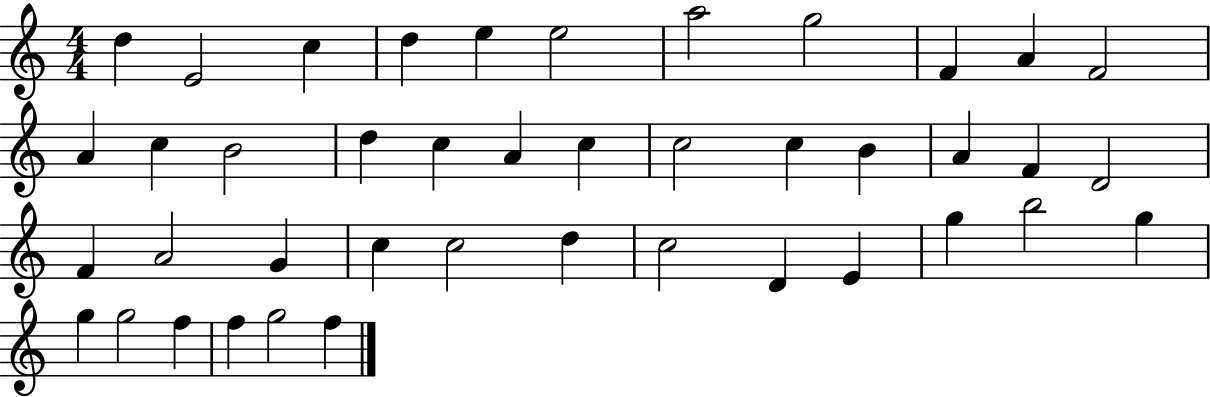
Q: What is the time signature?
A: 4/4